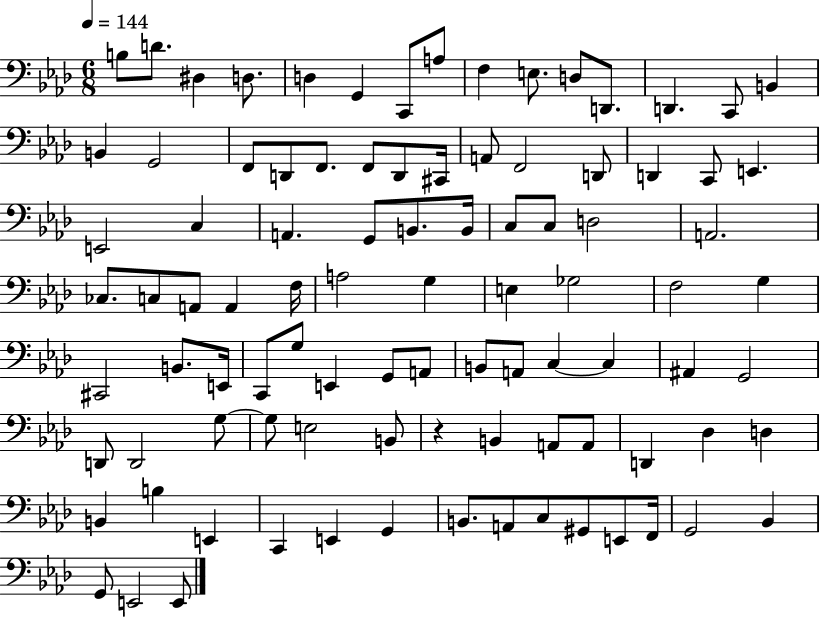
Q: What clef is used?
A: bass